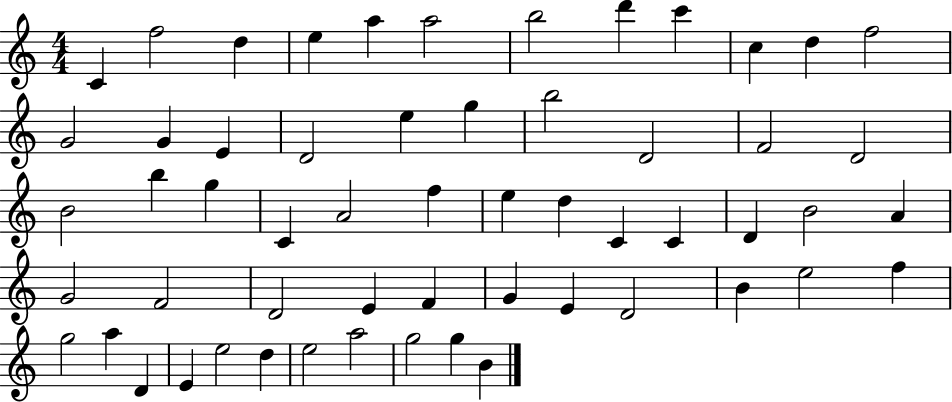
X:1
T:
M:4/4
L:1/8
K:C
C2 f4 d2 | e2 a2 a4 | b4 d'2 c'2 | c2 d2 f4 |
G4 G2 E2 | D4 e2 g2 | b4 D4 | F4 D4 |
B4 b2 g2 | C2 A4 f2 | e2 d2 C2 C2 | D2 B4 A2 |
G4 F4 | D4 E2 F2 | G2 E2 D4 | B2 e4 f2 |
g4 a2 D2 | E2 e4 d2 | e4 a4 | g4 g2 B2 |]